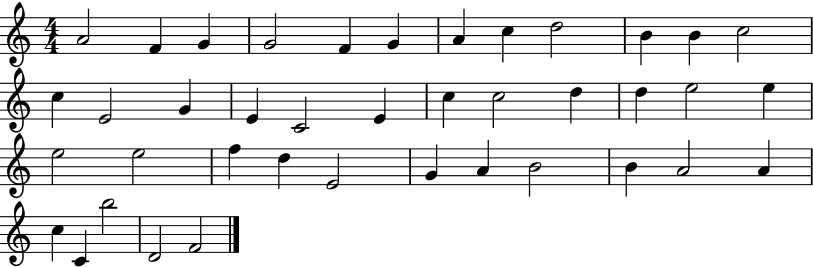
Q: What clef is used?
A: treble